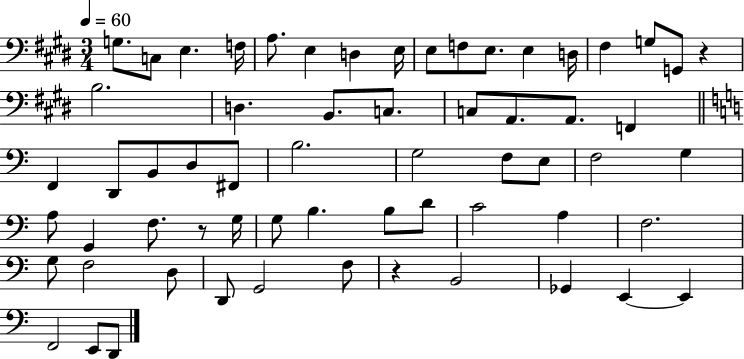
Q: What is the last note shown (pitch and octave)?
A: D2